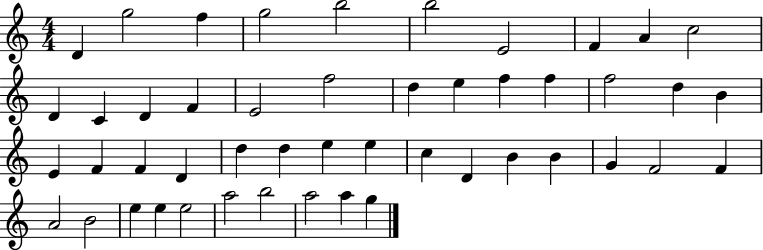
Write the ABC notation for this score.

X:1
T:
M:4/4
L:1/8
K:C
D2 g4 f2 | g4 b4 | b4 E4 | F2 A2 c4 |
D2 C2 D2 F2 | E4 f4 | d2 e2 f2 f2 | f4 d2 B2 |
E2 F2 F2 D2 | d2 d2 e2 e2 | c2 D2 B2 B2 | G2 F4 F2 |
A4 B4 | e2 e2 e4 | a4 b4 | a4 a2 g2 |]